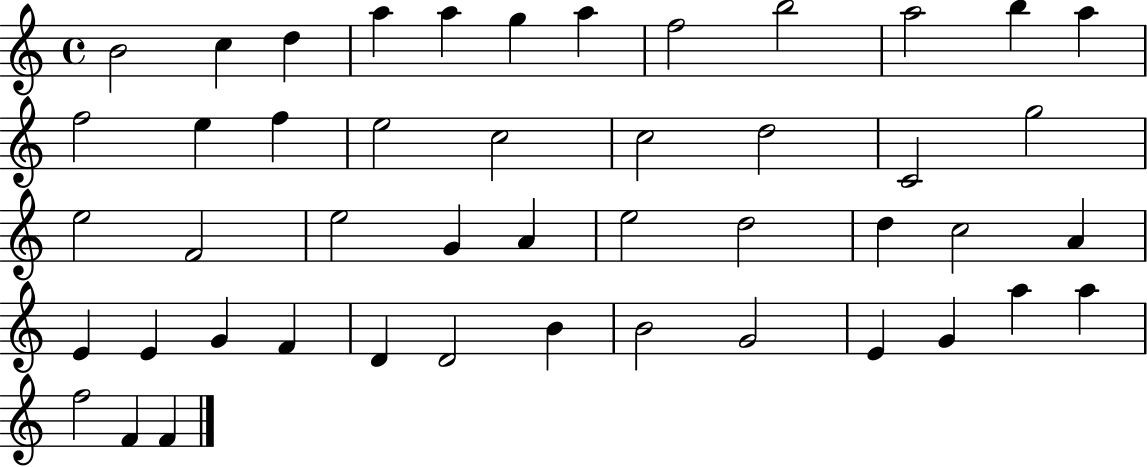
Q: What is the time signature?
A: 4/4